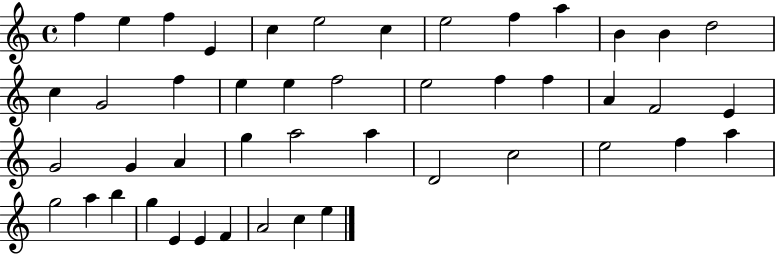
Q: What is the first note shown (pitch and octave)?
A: F5